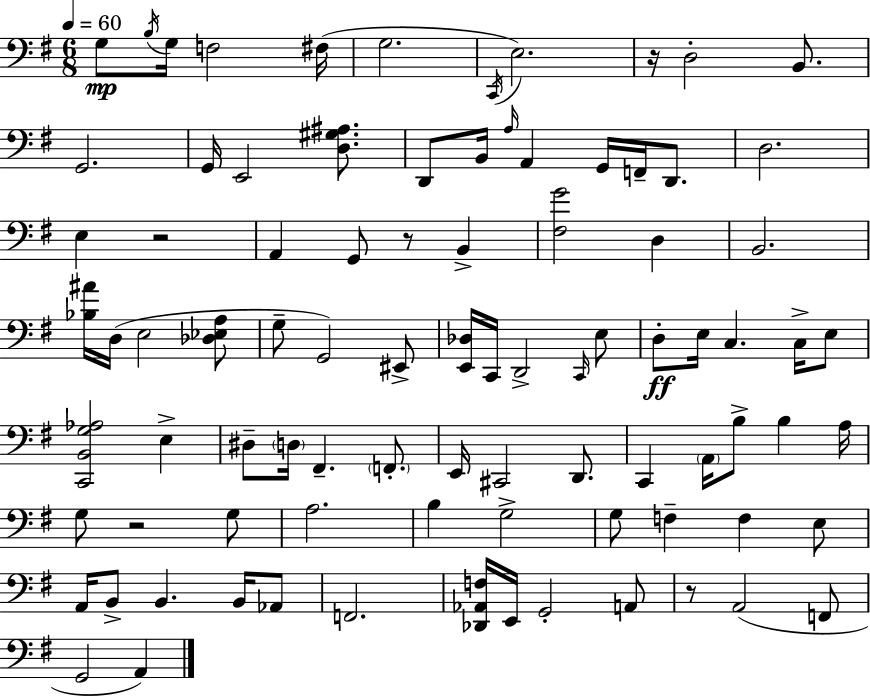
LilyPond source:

{
  \clef bass
  \numericTimeSignature
  \time 6/8
  \key e \minor
  \tempo 4 = 60
  g8\mp \acciaccatura { b16 } g16 f2 fis16( | g2. | \acciaccatura { c,16 }) e2. | r16 d2-. b,8. | \break g,2. | g,16 e,2 <d gis ais>8. | d,8 b,16 \grace { a16 } a,4 g,16 f,16-- d,8. | d2. | \break e4 r2 | a,4 g,8 r8 b,4-> | <fis g'>2 d4 | b,2. | \break <bes ais'>16 d16( e2 <des ees a>8 | g8-- g,2) eis,8-> | <e, des>16 c,16 d,2-> \grace { c,16 } e8 | d8-.\ff e16 c4. c16-> e8 | \break <c, b, g aes>2 e4-> | dis8-- \parenthesize d16 fis,4.-- \parenthesize f,8.-. | e,16 cis,2 d,8. | c,4 \parenthesize a,16 b8-> b4 a16 | \break g8 r2 g8 | a2. | b4 g2-> | g8 f4-- f4 e8 | \break a,16 b,8-> b,4. b,16 aes,8 | f,2. | <des, aes, f>16 e,16 g,2-. a,8 | r8 a,2( f,8 | \break g,2 a,4) | \bar "|."
}